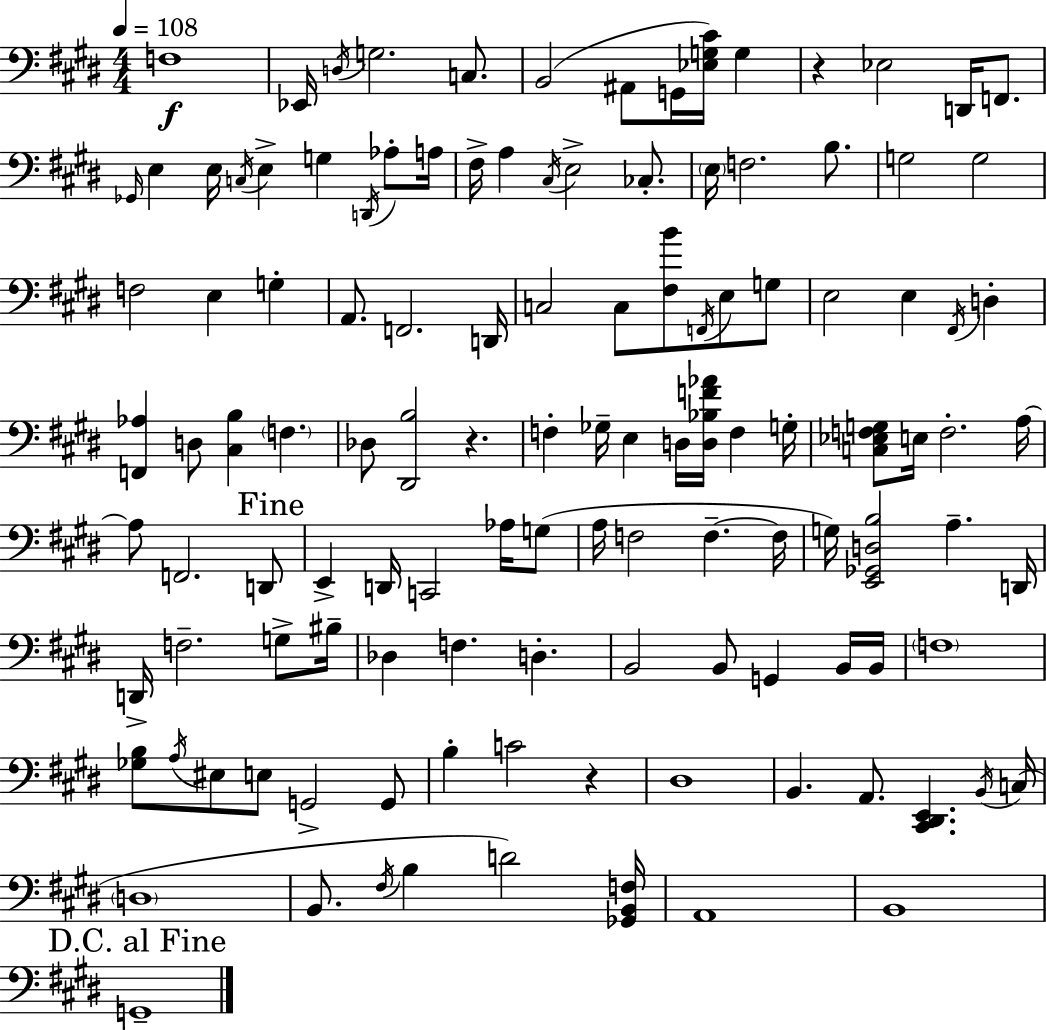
{
  \clef bass
  \numericTimeSignature
  \time 4/4
  \key e \major
  \tempo 4 = 108
  f1\f | ees,16 \acciaccatura { d16 } g2. c8. | b,2( ais,8 g,16 <ees g cis'>16) g4 | r4 ees2 d,16 f,8. | \break \grace { ges,16 } e4 e16 \acciaccatura { c16 } e4-> g4 \acciaccatura { d,16 } aes8-. a16 | fis16-> a4 \acciaccatura { cis16 } e2-> ces8.-. | \parenthesize e16 f2. b8. | g2 g2 | \break f2 e4 g4-. | a,8. f,2. d,16 | c2 c8 <fis b'>8 \acciaccatura { f,16 } e8 g8 | e2 e4 \acciaccatura { fis,16 } d4-. | \break <f, aes>4 d8 <cis b>4 \parenthesize f4. | des8 <dis, b>2 r4. | f4-. ges16-- e4 d16 <d bes f' aes'>16 f4 g16-. | <c ees f g>8 e16 f2.-. a16~ | \break a8 f,2. d,8 | \once \override Score.RehearsalMark.break-visibility = #begin-of-line-invisible \once \override Score.RehearsalMark.self-alignment-X = #RIGHT \mark "Fine" e,4-> d,16 c,2 aes16 g8( | a16 f2 f4.--~ f16 | g16) <e, ges, d b>2 a4.-- d,16 | \break d,16-> f2.-- g8-> bis16-- | des4 f4. d4.-. | b,2 b,8 g,4 b,16 b,16 | \parenthesize f1 | \break <ges b>8 \acciaccatura { a16 } eis8 e8 g,2-> g,8 | b4-. c'2 r4 | dis1 | b,4. a,8. <cis, dis, e,>4. \acciaccatura { b,16 } c16( | \break \parenthesize d1 | b,8. \acciaccatura { fis16 } b4 d'2) <ges, b, f>16 | a,1 | b,1 | \break g,1-- | \once \override Score.RehearsalMark.break-visibility = #begin-of-line-invisible \once \override Score.RehearsalMark.self-alignment-X = #RIGHT \mark "D.C. al Fine" \bar "|."
}